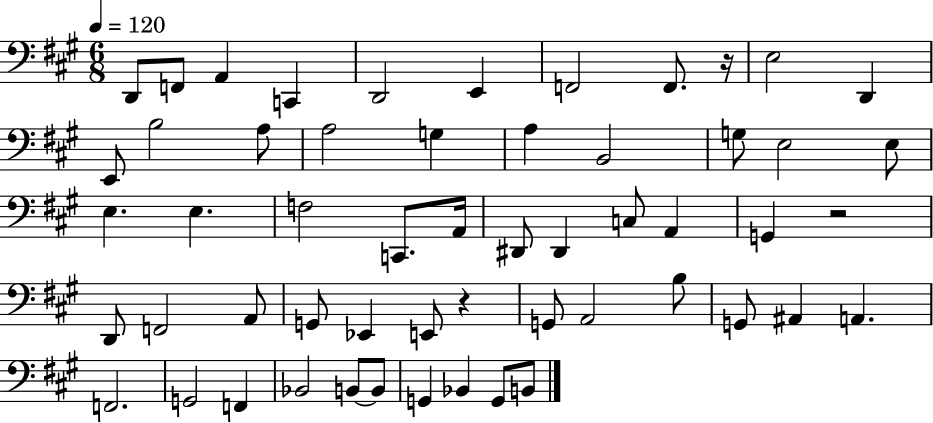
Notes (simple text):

D2/e F2/e A2/q C2/q D2/h E2/q F2/h F2/e. R/s E3/h D2/q E2/e B3/h A3/e A3/h G3/q A3/q B2/h G3/e E3/h E3/e E3/q. E3/q. F3/h C2/e. A2/s D#2/e D#2/q C3/e A2/q G2/q R/h D2/e F2/h A2/e G2/e Eb2/q E2/e R/q G2/e A2/h B3/e G2/e A#2/q A2/q. F2/h. G2/h F2/q Bb2/h B2/e B2/e G2/q Bb2/q G2/e B2/e